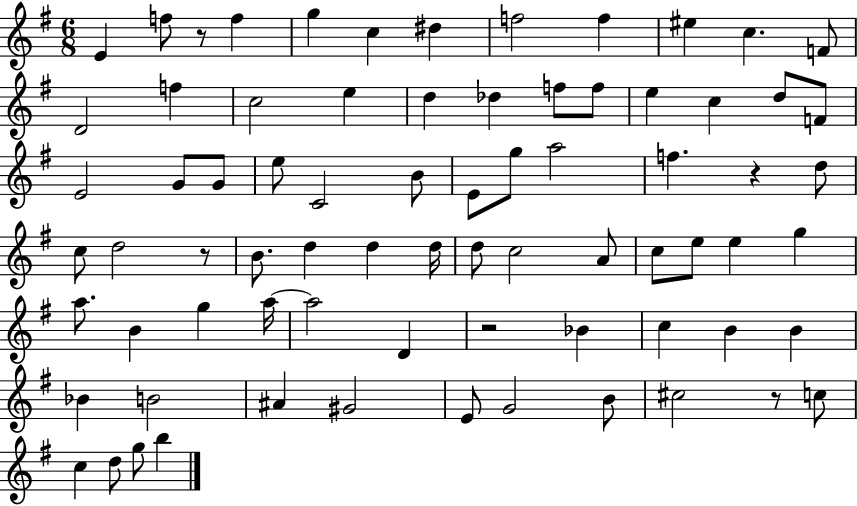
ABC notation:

X:1
T:
M:6/8
L:1/8
K:G
E2 =f z =f2 | g2 c2 ^d2 | =f4 =f2 | ^e2 c3 =F |
D4 =f2 | c4 e2 | d2 _d2 =f =f | e2 c2 d =F |
E4 G G | e C4 B | E g a4 | =f3 z2 d |
c d4 z | B3/2 d2 d2 d/2 | d c4 A | c e e2 g2 |
a3/2 B2 g2 a/2- | a4 D2 | z4 _B2 | c2 B2 B2 |
_B2 =B4 | ^A2 ^G4 | E G4 B | ^c4 z =c |
c2 d g b2 |]